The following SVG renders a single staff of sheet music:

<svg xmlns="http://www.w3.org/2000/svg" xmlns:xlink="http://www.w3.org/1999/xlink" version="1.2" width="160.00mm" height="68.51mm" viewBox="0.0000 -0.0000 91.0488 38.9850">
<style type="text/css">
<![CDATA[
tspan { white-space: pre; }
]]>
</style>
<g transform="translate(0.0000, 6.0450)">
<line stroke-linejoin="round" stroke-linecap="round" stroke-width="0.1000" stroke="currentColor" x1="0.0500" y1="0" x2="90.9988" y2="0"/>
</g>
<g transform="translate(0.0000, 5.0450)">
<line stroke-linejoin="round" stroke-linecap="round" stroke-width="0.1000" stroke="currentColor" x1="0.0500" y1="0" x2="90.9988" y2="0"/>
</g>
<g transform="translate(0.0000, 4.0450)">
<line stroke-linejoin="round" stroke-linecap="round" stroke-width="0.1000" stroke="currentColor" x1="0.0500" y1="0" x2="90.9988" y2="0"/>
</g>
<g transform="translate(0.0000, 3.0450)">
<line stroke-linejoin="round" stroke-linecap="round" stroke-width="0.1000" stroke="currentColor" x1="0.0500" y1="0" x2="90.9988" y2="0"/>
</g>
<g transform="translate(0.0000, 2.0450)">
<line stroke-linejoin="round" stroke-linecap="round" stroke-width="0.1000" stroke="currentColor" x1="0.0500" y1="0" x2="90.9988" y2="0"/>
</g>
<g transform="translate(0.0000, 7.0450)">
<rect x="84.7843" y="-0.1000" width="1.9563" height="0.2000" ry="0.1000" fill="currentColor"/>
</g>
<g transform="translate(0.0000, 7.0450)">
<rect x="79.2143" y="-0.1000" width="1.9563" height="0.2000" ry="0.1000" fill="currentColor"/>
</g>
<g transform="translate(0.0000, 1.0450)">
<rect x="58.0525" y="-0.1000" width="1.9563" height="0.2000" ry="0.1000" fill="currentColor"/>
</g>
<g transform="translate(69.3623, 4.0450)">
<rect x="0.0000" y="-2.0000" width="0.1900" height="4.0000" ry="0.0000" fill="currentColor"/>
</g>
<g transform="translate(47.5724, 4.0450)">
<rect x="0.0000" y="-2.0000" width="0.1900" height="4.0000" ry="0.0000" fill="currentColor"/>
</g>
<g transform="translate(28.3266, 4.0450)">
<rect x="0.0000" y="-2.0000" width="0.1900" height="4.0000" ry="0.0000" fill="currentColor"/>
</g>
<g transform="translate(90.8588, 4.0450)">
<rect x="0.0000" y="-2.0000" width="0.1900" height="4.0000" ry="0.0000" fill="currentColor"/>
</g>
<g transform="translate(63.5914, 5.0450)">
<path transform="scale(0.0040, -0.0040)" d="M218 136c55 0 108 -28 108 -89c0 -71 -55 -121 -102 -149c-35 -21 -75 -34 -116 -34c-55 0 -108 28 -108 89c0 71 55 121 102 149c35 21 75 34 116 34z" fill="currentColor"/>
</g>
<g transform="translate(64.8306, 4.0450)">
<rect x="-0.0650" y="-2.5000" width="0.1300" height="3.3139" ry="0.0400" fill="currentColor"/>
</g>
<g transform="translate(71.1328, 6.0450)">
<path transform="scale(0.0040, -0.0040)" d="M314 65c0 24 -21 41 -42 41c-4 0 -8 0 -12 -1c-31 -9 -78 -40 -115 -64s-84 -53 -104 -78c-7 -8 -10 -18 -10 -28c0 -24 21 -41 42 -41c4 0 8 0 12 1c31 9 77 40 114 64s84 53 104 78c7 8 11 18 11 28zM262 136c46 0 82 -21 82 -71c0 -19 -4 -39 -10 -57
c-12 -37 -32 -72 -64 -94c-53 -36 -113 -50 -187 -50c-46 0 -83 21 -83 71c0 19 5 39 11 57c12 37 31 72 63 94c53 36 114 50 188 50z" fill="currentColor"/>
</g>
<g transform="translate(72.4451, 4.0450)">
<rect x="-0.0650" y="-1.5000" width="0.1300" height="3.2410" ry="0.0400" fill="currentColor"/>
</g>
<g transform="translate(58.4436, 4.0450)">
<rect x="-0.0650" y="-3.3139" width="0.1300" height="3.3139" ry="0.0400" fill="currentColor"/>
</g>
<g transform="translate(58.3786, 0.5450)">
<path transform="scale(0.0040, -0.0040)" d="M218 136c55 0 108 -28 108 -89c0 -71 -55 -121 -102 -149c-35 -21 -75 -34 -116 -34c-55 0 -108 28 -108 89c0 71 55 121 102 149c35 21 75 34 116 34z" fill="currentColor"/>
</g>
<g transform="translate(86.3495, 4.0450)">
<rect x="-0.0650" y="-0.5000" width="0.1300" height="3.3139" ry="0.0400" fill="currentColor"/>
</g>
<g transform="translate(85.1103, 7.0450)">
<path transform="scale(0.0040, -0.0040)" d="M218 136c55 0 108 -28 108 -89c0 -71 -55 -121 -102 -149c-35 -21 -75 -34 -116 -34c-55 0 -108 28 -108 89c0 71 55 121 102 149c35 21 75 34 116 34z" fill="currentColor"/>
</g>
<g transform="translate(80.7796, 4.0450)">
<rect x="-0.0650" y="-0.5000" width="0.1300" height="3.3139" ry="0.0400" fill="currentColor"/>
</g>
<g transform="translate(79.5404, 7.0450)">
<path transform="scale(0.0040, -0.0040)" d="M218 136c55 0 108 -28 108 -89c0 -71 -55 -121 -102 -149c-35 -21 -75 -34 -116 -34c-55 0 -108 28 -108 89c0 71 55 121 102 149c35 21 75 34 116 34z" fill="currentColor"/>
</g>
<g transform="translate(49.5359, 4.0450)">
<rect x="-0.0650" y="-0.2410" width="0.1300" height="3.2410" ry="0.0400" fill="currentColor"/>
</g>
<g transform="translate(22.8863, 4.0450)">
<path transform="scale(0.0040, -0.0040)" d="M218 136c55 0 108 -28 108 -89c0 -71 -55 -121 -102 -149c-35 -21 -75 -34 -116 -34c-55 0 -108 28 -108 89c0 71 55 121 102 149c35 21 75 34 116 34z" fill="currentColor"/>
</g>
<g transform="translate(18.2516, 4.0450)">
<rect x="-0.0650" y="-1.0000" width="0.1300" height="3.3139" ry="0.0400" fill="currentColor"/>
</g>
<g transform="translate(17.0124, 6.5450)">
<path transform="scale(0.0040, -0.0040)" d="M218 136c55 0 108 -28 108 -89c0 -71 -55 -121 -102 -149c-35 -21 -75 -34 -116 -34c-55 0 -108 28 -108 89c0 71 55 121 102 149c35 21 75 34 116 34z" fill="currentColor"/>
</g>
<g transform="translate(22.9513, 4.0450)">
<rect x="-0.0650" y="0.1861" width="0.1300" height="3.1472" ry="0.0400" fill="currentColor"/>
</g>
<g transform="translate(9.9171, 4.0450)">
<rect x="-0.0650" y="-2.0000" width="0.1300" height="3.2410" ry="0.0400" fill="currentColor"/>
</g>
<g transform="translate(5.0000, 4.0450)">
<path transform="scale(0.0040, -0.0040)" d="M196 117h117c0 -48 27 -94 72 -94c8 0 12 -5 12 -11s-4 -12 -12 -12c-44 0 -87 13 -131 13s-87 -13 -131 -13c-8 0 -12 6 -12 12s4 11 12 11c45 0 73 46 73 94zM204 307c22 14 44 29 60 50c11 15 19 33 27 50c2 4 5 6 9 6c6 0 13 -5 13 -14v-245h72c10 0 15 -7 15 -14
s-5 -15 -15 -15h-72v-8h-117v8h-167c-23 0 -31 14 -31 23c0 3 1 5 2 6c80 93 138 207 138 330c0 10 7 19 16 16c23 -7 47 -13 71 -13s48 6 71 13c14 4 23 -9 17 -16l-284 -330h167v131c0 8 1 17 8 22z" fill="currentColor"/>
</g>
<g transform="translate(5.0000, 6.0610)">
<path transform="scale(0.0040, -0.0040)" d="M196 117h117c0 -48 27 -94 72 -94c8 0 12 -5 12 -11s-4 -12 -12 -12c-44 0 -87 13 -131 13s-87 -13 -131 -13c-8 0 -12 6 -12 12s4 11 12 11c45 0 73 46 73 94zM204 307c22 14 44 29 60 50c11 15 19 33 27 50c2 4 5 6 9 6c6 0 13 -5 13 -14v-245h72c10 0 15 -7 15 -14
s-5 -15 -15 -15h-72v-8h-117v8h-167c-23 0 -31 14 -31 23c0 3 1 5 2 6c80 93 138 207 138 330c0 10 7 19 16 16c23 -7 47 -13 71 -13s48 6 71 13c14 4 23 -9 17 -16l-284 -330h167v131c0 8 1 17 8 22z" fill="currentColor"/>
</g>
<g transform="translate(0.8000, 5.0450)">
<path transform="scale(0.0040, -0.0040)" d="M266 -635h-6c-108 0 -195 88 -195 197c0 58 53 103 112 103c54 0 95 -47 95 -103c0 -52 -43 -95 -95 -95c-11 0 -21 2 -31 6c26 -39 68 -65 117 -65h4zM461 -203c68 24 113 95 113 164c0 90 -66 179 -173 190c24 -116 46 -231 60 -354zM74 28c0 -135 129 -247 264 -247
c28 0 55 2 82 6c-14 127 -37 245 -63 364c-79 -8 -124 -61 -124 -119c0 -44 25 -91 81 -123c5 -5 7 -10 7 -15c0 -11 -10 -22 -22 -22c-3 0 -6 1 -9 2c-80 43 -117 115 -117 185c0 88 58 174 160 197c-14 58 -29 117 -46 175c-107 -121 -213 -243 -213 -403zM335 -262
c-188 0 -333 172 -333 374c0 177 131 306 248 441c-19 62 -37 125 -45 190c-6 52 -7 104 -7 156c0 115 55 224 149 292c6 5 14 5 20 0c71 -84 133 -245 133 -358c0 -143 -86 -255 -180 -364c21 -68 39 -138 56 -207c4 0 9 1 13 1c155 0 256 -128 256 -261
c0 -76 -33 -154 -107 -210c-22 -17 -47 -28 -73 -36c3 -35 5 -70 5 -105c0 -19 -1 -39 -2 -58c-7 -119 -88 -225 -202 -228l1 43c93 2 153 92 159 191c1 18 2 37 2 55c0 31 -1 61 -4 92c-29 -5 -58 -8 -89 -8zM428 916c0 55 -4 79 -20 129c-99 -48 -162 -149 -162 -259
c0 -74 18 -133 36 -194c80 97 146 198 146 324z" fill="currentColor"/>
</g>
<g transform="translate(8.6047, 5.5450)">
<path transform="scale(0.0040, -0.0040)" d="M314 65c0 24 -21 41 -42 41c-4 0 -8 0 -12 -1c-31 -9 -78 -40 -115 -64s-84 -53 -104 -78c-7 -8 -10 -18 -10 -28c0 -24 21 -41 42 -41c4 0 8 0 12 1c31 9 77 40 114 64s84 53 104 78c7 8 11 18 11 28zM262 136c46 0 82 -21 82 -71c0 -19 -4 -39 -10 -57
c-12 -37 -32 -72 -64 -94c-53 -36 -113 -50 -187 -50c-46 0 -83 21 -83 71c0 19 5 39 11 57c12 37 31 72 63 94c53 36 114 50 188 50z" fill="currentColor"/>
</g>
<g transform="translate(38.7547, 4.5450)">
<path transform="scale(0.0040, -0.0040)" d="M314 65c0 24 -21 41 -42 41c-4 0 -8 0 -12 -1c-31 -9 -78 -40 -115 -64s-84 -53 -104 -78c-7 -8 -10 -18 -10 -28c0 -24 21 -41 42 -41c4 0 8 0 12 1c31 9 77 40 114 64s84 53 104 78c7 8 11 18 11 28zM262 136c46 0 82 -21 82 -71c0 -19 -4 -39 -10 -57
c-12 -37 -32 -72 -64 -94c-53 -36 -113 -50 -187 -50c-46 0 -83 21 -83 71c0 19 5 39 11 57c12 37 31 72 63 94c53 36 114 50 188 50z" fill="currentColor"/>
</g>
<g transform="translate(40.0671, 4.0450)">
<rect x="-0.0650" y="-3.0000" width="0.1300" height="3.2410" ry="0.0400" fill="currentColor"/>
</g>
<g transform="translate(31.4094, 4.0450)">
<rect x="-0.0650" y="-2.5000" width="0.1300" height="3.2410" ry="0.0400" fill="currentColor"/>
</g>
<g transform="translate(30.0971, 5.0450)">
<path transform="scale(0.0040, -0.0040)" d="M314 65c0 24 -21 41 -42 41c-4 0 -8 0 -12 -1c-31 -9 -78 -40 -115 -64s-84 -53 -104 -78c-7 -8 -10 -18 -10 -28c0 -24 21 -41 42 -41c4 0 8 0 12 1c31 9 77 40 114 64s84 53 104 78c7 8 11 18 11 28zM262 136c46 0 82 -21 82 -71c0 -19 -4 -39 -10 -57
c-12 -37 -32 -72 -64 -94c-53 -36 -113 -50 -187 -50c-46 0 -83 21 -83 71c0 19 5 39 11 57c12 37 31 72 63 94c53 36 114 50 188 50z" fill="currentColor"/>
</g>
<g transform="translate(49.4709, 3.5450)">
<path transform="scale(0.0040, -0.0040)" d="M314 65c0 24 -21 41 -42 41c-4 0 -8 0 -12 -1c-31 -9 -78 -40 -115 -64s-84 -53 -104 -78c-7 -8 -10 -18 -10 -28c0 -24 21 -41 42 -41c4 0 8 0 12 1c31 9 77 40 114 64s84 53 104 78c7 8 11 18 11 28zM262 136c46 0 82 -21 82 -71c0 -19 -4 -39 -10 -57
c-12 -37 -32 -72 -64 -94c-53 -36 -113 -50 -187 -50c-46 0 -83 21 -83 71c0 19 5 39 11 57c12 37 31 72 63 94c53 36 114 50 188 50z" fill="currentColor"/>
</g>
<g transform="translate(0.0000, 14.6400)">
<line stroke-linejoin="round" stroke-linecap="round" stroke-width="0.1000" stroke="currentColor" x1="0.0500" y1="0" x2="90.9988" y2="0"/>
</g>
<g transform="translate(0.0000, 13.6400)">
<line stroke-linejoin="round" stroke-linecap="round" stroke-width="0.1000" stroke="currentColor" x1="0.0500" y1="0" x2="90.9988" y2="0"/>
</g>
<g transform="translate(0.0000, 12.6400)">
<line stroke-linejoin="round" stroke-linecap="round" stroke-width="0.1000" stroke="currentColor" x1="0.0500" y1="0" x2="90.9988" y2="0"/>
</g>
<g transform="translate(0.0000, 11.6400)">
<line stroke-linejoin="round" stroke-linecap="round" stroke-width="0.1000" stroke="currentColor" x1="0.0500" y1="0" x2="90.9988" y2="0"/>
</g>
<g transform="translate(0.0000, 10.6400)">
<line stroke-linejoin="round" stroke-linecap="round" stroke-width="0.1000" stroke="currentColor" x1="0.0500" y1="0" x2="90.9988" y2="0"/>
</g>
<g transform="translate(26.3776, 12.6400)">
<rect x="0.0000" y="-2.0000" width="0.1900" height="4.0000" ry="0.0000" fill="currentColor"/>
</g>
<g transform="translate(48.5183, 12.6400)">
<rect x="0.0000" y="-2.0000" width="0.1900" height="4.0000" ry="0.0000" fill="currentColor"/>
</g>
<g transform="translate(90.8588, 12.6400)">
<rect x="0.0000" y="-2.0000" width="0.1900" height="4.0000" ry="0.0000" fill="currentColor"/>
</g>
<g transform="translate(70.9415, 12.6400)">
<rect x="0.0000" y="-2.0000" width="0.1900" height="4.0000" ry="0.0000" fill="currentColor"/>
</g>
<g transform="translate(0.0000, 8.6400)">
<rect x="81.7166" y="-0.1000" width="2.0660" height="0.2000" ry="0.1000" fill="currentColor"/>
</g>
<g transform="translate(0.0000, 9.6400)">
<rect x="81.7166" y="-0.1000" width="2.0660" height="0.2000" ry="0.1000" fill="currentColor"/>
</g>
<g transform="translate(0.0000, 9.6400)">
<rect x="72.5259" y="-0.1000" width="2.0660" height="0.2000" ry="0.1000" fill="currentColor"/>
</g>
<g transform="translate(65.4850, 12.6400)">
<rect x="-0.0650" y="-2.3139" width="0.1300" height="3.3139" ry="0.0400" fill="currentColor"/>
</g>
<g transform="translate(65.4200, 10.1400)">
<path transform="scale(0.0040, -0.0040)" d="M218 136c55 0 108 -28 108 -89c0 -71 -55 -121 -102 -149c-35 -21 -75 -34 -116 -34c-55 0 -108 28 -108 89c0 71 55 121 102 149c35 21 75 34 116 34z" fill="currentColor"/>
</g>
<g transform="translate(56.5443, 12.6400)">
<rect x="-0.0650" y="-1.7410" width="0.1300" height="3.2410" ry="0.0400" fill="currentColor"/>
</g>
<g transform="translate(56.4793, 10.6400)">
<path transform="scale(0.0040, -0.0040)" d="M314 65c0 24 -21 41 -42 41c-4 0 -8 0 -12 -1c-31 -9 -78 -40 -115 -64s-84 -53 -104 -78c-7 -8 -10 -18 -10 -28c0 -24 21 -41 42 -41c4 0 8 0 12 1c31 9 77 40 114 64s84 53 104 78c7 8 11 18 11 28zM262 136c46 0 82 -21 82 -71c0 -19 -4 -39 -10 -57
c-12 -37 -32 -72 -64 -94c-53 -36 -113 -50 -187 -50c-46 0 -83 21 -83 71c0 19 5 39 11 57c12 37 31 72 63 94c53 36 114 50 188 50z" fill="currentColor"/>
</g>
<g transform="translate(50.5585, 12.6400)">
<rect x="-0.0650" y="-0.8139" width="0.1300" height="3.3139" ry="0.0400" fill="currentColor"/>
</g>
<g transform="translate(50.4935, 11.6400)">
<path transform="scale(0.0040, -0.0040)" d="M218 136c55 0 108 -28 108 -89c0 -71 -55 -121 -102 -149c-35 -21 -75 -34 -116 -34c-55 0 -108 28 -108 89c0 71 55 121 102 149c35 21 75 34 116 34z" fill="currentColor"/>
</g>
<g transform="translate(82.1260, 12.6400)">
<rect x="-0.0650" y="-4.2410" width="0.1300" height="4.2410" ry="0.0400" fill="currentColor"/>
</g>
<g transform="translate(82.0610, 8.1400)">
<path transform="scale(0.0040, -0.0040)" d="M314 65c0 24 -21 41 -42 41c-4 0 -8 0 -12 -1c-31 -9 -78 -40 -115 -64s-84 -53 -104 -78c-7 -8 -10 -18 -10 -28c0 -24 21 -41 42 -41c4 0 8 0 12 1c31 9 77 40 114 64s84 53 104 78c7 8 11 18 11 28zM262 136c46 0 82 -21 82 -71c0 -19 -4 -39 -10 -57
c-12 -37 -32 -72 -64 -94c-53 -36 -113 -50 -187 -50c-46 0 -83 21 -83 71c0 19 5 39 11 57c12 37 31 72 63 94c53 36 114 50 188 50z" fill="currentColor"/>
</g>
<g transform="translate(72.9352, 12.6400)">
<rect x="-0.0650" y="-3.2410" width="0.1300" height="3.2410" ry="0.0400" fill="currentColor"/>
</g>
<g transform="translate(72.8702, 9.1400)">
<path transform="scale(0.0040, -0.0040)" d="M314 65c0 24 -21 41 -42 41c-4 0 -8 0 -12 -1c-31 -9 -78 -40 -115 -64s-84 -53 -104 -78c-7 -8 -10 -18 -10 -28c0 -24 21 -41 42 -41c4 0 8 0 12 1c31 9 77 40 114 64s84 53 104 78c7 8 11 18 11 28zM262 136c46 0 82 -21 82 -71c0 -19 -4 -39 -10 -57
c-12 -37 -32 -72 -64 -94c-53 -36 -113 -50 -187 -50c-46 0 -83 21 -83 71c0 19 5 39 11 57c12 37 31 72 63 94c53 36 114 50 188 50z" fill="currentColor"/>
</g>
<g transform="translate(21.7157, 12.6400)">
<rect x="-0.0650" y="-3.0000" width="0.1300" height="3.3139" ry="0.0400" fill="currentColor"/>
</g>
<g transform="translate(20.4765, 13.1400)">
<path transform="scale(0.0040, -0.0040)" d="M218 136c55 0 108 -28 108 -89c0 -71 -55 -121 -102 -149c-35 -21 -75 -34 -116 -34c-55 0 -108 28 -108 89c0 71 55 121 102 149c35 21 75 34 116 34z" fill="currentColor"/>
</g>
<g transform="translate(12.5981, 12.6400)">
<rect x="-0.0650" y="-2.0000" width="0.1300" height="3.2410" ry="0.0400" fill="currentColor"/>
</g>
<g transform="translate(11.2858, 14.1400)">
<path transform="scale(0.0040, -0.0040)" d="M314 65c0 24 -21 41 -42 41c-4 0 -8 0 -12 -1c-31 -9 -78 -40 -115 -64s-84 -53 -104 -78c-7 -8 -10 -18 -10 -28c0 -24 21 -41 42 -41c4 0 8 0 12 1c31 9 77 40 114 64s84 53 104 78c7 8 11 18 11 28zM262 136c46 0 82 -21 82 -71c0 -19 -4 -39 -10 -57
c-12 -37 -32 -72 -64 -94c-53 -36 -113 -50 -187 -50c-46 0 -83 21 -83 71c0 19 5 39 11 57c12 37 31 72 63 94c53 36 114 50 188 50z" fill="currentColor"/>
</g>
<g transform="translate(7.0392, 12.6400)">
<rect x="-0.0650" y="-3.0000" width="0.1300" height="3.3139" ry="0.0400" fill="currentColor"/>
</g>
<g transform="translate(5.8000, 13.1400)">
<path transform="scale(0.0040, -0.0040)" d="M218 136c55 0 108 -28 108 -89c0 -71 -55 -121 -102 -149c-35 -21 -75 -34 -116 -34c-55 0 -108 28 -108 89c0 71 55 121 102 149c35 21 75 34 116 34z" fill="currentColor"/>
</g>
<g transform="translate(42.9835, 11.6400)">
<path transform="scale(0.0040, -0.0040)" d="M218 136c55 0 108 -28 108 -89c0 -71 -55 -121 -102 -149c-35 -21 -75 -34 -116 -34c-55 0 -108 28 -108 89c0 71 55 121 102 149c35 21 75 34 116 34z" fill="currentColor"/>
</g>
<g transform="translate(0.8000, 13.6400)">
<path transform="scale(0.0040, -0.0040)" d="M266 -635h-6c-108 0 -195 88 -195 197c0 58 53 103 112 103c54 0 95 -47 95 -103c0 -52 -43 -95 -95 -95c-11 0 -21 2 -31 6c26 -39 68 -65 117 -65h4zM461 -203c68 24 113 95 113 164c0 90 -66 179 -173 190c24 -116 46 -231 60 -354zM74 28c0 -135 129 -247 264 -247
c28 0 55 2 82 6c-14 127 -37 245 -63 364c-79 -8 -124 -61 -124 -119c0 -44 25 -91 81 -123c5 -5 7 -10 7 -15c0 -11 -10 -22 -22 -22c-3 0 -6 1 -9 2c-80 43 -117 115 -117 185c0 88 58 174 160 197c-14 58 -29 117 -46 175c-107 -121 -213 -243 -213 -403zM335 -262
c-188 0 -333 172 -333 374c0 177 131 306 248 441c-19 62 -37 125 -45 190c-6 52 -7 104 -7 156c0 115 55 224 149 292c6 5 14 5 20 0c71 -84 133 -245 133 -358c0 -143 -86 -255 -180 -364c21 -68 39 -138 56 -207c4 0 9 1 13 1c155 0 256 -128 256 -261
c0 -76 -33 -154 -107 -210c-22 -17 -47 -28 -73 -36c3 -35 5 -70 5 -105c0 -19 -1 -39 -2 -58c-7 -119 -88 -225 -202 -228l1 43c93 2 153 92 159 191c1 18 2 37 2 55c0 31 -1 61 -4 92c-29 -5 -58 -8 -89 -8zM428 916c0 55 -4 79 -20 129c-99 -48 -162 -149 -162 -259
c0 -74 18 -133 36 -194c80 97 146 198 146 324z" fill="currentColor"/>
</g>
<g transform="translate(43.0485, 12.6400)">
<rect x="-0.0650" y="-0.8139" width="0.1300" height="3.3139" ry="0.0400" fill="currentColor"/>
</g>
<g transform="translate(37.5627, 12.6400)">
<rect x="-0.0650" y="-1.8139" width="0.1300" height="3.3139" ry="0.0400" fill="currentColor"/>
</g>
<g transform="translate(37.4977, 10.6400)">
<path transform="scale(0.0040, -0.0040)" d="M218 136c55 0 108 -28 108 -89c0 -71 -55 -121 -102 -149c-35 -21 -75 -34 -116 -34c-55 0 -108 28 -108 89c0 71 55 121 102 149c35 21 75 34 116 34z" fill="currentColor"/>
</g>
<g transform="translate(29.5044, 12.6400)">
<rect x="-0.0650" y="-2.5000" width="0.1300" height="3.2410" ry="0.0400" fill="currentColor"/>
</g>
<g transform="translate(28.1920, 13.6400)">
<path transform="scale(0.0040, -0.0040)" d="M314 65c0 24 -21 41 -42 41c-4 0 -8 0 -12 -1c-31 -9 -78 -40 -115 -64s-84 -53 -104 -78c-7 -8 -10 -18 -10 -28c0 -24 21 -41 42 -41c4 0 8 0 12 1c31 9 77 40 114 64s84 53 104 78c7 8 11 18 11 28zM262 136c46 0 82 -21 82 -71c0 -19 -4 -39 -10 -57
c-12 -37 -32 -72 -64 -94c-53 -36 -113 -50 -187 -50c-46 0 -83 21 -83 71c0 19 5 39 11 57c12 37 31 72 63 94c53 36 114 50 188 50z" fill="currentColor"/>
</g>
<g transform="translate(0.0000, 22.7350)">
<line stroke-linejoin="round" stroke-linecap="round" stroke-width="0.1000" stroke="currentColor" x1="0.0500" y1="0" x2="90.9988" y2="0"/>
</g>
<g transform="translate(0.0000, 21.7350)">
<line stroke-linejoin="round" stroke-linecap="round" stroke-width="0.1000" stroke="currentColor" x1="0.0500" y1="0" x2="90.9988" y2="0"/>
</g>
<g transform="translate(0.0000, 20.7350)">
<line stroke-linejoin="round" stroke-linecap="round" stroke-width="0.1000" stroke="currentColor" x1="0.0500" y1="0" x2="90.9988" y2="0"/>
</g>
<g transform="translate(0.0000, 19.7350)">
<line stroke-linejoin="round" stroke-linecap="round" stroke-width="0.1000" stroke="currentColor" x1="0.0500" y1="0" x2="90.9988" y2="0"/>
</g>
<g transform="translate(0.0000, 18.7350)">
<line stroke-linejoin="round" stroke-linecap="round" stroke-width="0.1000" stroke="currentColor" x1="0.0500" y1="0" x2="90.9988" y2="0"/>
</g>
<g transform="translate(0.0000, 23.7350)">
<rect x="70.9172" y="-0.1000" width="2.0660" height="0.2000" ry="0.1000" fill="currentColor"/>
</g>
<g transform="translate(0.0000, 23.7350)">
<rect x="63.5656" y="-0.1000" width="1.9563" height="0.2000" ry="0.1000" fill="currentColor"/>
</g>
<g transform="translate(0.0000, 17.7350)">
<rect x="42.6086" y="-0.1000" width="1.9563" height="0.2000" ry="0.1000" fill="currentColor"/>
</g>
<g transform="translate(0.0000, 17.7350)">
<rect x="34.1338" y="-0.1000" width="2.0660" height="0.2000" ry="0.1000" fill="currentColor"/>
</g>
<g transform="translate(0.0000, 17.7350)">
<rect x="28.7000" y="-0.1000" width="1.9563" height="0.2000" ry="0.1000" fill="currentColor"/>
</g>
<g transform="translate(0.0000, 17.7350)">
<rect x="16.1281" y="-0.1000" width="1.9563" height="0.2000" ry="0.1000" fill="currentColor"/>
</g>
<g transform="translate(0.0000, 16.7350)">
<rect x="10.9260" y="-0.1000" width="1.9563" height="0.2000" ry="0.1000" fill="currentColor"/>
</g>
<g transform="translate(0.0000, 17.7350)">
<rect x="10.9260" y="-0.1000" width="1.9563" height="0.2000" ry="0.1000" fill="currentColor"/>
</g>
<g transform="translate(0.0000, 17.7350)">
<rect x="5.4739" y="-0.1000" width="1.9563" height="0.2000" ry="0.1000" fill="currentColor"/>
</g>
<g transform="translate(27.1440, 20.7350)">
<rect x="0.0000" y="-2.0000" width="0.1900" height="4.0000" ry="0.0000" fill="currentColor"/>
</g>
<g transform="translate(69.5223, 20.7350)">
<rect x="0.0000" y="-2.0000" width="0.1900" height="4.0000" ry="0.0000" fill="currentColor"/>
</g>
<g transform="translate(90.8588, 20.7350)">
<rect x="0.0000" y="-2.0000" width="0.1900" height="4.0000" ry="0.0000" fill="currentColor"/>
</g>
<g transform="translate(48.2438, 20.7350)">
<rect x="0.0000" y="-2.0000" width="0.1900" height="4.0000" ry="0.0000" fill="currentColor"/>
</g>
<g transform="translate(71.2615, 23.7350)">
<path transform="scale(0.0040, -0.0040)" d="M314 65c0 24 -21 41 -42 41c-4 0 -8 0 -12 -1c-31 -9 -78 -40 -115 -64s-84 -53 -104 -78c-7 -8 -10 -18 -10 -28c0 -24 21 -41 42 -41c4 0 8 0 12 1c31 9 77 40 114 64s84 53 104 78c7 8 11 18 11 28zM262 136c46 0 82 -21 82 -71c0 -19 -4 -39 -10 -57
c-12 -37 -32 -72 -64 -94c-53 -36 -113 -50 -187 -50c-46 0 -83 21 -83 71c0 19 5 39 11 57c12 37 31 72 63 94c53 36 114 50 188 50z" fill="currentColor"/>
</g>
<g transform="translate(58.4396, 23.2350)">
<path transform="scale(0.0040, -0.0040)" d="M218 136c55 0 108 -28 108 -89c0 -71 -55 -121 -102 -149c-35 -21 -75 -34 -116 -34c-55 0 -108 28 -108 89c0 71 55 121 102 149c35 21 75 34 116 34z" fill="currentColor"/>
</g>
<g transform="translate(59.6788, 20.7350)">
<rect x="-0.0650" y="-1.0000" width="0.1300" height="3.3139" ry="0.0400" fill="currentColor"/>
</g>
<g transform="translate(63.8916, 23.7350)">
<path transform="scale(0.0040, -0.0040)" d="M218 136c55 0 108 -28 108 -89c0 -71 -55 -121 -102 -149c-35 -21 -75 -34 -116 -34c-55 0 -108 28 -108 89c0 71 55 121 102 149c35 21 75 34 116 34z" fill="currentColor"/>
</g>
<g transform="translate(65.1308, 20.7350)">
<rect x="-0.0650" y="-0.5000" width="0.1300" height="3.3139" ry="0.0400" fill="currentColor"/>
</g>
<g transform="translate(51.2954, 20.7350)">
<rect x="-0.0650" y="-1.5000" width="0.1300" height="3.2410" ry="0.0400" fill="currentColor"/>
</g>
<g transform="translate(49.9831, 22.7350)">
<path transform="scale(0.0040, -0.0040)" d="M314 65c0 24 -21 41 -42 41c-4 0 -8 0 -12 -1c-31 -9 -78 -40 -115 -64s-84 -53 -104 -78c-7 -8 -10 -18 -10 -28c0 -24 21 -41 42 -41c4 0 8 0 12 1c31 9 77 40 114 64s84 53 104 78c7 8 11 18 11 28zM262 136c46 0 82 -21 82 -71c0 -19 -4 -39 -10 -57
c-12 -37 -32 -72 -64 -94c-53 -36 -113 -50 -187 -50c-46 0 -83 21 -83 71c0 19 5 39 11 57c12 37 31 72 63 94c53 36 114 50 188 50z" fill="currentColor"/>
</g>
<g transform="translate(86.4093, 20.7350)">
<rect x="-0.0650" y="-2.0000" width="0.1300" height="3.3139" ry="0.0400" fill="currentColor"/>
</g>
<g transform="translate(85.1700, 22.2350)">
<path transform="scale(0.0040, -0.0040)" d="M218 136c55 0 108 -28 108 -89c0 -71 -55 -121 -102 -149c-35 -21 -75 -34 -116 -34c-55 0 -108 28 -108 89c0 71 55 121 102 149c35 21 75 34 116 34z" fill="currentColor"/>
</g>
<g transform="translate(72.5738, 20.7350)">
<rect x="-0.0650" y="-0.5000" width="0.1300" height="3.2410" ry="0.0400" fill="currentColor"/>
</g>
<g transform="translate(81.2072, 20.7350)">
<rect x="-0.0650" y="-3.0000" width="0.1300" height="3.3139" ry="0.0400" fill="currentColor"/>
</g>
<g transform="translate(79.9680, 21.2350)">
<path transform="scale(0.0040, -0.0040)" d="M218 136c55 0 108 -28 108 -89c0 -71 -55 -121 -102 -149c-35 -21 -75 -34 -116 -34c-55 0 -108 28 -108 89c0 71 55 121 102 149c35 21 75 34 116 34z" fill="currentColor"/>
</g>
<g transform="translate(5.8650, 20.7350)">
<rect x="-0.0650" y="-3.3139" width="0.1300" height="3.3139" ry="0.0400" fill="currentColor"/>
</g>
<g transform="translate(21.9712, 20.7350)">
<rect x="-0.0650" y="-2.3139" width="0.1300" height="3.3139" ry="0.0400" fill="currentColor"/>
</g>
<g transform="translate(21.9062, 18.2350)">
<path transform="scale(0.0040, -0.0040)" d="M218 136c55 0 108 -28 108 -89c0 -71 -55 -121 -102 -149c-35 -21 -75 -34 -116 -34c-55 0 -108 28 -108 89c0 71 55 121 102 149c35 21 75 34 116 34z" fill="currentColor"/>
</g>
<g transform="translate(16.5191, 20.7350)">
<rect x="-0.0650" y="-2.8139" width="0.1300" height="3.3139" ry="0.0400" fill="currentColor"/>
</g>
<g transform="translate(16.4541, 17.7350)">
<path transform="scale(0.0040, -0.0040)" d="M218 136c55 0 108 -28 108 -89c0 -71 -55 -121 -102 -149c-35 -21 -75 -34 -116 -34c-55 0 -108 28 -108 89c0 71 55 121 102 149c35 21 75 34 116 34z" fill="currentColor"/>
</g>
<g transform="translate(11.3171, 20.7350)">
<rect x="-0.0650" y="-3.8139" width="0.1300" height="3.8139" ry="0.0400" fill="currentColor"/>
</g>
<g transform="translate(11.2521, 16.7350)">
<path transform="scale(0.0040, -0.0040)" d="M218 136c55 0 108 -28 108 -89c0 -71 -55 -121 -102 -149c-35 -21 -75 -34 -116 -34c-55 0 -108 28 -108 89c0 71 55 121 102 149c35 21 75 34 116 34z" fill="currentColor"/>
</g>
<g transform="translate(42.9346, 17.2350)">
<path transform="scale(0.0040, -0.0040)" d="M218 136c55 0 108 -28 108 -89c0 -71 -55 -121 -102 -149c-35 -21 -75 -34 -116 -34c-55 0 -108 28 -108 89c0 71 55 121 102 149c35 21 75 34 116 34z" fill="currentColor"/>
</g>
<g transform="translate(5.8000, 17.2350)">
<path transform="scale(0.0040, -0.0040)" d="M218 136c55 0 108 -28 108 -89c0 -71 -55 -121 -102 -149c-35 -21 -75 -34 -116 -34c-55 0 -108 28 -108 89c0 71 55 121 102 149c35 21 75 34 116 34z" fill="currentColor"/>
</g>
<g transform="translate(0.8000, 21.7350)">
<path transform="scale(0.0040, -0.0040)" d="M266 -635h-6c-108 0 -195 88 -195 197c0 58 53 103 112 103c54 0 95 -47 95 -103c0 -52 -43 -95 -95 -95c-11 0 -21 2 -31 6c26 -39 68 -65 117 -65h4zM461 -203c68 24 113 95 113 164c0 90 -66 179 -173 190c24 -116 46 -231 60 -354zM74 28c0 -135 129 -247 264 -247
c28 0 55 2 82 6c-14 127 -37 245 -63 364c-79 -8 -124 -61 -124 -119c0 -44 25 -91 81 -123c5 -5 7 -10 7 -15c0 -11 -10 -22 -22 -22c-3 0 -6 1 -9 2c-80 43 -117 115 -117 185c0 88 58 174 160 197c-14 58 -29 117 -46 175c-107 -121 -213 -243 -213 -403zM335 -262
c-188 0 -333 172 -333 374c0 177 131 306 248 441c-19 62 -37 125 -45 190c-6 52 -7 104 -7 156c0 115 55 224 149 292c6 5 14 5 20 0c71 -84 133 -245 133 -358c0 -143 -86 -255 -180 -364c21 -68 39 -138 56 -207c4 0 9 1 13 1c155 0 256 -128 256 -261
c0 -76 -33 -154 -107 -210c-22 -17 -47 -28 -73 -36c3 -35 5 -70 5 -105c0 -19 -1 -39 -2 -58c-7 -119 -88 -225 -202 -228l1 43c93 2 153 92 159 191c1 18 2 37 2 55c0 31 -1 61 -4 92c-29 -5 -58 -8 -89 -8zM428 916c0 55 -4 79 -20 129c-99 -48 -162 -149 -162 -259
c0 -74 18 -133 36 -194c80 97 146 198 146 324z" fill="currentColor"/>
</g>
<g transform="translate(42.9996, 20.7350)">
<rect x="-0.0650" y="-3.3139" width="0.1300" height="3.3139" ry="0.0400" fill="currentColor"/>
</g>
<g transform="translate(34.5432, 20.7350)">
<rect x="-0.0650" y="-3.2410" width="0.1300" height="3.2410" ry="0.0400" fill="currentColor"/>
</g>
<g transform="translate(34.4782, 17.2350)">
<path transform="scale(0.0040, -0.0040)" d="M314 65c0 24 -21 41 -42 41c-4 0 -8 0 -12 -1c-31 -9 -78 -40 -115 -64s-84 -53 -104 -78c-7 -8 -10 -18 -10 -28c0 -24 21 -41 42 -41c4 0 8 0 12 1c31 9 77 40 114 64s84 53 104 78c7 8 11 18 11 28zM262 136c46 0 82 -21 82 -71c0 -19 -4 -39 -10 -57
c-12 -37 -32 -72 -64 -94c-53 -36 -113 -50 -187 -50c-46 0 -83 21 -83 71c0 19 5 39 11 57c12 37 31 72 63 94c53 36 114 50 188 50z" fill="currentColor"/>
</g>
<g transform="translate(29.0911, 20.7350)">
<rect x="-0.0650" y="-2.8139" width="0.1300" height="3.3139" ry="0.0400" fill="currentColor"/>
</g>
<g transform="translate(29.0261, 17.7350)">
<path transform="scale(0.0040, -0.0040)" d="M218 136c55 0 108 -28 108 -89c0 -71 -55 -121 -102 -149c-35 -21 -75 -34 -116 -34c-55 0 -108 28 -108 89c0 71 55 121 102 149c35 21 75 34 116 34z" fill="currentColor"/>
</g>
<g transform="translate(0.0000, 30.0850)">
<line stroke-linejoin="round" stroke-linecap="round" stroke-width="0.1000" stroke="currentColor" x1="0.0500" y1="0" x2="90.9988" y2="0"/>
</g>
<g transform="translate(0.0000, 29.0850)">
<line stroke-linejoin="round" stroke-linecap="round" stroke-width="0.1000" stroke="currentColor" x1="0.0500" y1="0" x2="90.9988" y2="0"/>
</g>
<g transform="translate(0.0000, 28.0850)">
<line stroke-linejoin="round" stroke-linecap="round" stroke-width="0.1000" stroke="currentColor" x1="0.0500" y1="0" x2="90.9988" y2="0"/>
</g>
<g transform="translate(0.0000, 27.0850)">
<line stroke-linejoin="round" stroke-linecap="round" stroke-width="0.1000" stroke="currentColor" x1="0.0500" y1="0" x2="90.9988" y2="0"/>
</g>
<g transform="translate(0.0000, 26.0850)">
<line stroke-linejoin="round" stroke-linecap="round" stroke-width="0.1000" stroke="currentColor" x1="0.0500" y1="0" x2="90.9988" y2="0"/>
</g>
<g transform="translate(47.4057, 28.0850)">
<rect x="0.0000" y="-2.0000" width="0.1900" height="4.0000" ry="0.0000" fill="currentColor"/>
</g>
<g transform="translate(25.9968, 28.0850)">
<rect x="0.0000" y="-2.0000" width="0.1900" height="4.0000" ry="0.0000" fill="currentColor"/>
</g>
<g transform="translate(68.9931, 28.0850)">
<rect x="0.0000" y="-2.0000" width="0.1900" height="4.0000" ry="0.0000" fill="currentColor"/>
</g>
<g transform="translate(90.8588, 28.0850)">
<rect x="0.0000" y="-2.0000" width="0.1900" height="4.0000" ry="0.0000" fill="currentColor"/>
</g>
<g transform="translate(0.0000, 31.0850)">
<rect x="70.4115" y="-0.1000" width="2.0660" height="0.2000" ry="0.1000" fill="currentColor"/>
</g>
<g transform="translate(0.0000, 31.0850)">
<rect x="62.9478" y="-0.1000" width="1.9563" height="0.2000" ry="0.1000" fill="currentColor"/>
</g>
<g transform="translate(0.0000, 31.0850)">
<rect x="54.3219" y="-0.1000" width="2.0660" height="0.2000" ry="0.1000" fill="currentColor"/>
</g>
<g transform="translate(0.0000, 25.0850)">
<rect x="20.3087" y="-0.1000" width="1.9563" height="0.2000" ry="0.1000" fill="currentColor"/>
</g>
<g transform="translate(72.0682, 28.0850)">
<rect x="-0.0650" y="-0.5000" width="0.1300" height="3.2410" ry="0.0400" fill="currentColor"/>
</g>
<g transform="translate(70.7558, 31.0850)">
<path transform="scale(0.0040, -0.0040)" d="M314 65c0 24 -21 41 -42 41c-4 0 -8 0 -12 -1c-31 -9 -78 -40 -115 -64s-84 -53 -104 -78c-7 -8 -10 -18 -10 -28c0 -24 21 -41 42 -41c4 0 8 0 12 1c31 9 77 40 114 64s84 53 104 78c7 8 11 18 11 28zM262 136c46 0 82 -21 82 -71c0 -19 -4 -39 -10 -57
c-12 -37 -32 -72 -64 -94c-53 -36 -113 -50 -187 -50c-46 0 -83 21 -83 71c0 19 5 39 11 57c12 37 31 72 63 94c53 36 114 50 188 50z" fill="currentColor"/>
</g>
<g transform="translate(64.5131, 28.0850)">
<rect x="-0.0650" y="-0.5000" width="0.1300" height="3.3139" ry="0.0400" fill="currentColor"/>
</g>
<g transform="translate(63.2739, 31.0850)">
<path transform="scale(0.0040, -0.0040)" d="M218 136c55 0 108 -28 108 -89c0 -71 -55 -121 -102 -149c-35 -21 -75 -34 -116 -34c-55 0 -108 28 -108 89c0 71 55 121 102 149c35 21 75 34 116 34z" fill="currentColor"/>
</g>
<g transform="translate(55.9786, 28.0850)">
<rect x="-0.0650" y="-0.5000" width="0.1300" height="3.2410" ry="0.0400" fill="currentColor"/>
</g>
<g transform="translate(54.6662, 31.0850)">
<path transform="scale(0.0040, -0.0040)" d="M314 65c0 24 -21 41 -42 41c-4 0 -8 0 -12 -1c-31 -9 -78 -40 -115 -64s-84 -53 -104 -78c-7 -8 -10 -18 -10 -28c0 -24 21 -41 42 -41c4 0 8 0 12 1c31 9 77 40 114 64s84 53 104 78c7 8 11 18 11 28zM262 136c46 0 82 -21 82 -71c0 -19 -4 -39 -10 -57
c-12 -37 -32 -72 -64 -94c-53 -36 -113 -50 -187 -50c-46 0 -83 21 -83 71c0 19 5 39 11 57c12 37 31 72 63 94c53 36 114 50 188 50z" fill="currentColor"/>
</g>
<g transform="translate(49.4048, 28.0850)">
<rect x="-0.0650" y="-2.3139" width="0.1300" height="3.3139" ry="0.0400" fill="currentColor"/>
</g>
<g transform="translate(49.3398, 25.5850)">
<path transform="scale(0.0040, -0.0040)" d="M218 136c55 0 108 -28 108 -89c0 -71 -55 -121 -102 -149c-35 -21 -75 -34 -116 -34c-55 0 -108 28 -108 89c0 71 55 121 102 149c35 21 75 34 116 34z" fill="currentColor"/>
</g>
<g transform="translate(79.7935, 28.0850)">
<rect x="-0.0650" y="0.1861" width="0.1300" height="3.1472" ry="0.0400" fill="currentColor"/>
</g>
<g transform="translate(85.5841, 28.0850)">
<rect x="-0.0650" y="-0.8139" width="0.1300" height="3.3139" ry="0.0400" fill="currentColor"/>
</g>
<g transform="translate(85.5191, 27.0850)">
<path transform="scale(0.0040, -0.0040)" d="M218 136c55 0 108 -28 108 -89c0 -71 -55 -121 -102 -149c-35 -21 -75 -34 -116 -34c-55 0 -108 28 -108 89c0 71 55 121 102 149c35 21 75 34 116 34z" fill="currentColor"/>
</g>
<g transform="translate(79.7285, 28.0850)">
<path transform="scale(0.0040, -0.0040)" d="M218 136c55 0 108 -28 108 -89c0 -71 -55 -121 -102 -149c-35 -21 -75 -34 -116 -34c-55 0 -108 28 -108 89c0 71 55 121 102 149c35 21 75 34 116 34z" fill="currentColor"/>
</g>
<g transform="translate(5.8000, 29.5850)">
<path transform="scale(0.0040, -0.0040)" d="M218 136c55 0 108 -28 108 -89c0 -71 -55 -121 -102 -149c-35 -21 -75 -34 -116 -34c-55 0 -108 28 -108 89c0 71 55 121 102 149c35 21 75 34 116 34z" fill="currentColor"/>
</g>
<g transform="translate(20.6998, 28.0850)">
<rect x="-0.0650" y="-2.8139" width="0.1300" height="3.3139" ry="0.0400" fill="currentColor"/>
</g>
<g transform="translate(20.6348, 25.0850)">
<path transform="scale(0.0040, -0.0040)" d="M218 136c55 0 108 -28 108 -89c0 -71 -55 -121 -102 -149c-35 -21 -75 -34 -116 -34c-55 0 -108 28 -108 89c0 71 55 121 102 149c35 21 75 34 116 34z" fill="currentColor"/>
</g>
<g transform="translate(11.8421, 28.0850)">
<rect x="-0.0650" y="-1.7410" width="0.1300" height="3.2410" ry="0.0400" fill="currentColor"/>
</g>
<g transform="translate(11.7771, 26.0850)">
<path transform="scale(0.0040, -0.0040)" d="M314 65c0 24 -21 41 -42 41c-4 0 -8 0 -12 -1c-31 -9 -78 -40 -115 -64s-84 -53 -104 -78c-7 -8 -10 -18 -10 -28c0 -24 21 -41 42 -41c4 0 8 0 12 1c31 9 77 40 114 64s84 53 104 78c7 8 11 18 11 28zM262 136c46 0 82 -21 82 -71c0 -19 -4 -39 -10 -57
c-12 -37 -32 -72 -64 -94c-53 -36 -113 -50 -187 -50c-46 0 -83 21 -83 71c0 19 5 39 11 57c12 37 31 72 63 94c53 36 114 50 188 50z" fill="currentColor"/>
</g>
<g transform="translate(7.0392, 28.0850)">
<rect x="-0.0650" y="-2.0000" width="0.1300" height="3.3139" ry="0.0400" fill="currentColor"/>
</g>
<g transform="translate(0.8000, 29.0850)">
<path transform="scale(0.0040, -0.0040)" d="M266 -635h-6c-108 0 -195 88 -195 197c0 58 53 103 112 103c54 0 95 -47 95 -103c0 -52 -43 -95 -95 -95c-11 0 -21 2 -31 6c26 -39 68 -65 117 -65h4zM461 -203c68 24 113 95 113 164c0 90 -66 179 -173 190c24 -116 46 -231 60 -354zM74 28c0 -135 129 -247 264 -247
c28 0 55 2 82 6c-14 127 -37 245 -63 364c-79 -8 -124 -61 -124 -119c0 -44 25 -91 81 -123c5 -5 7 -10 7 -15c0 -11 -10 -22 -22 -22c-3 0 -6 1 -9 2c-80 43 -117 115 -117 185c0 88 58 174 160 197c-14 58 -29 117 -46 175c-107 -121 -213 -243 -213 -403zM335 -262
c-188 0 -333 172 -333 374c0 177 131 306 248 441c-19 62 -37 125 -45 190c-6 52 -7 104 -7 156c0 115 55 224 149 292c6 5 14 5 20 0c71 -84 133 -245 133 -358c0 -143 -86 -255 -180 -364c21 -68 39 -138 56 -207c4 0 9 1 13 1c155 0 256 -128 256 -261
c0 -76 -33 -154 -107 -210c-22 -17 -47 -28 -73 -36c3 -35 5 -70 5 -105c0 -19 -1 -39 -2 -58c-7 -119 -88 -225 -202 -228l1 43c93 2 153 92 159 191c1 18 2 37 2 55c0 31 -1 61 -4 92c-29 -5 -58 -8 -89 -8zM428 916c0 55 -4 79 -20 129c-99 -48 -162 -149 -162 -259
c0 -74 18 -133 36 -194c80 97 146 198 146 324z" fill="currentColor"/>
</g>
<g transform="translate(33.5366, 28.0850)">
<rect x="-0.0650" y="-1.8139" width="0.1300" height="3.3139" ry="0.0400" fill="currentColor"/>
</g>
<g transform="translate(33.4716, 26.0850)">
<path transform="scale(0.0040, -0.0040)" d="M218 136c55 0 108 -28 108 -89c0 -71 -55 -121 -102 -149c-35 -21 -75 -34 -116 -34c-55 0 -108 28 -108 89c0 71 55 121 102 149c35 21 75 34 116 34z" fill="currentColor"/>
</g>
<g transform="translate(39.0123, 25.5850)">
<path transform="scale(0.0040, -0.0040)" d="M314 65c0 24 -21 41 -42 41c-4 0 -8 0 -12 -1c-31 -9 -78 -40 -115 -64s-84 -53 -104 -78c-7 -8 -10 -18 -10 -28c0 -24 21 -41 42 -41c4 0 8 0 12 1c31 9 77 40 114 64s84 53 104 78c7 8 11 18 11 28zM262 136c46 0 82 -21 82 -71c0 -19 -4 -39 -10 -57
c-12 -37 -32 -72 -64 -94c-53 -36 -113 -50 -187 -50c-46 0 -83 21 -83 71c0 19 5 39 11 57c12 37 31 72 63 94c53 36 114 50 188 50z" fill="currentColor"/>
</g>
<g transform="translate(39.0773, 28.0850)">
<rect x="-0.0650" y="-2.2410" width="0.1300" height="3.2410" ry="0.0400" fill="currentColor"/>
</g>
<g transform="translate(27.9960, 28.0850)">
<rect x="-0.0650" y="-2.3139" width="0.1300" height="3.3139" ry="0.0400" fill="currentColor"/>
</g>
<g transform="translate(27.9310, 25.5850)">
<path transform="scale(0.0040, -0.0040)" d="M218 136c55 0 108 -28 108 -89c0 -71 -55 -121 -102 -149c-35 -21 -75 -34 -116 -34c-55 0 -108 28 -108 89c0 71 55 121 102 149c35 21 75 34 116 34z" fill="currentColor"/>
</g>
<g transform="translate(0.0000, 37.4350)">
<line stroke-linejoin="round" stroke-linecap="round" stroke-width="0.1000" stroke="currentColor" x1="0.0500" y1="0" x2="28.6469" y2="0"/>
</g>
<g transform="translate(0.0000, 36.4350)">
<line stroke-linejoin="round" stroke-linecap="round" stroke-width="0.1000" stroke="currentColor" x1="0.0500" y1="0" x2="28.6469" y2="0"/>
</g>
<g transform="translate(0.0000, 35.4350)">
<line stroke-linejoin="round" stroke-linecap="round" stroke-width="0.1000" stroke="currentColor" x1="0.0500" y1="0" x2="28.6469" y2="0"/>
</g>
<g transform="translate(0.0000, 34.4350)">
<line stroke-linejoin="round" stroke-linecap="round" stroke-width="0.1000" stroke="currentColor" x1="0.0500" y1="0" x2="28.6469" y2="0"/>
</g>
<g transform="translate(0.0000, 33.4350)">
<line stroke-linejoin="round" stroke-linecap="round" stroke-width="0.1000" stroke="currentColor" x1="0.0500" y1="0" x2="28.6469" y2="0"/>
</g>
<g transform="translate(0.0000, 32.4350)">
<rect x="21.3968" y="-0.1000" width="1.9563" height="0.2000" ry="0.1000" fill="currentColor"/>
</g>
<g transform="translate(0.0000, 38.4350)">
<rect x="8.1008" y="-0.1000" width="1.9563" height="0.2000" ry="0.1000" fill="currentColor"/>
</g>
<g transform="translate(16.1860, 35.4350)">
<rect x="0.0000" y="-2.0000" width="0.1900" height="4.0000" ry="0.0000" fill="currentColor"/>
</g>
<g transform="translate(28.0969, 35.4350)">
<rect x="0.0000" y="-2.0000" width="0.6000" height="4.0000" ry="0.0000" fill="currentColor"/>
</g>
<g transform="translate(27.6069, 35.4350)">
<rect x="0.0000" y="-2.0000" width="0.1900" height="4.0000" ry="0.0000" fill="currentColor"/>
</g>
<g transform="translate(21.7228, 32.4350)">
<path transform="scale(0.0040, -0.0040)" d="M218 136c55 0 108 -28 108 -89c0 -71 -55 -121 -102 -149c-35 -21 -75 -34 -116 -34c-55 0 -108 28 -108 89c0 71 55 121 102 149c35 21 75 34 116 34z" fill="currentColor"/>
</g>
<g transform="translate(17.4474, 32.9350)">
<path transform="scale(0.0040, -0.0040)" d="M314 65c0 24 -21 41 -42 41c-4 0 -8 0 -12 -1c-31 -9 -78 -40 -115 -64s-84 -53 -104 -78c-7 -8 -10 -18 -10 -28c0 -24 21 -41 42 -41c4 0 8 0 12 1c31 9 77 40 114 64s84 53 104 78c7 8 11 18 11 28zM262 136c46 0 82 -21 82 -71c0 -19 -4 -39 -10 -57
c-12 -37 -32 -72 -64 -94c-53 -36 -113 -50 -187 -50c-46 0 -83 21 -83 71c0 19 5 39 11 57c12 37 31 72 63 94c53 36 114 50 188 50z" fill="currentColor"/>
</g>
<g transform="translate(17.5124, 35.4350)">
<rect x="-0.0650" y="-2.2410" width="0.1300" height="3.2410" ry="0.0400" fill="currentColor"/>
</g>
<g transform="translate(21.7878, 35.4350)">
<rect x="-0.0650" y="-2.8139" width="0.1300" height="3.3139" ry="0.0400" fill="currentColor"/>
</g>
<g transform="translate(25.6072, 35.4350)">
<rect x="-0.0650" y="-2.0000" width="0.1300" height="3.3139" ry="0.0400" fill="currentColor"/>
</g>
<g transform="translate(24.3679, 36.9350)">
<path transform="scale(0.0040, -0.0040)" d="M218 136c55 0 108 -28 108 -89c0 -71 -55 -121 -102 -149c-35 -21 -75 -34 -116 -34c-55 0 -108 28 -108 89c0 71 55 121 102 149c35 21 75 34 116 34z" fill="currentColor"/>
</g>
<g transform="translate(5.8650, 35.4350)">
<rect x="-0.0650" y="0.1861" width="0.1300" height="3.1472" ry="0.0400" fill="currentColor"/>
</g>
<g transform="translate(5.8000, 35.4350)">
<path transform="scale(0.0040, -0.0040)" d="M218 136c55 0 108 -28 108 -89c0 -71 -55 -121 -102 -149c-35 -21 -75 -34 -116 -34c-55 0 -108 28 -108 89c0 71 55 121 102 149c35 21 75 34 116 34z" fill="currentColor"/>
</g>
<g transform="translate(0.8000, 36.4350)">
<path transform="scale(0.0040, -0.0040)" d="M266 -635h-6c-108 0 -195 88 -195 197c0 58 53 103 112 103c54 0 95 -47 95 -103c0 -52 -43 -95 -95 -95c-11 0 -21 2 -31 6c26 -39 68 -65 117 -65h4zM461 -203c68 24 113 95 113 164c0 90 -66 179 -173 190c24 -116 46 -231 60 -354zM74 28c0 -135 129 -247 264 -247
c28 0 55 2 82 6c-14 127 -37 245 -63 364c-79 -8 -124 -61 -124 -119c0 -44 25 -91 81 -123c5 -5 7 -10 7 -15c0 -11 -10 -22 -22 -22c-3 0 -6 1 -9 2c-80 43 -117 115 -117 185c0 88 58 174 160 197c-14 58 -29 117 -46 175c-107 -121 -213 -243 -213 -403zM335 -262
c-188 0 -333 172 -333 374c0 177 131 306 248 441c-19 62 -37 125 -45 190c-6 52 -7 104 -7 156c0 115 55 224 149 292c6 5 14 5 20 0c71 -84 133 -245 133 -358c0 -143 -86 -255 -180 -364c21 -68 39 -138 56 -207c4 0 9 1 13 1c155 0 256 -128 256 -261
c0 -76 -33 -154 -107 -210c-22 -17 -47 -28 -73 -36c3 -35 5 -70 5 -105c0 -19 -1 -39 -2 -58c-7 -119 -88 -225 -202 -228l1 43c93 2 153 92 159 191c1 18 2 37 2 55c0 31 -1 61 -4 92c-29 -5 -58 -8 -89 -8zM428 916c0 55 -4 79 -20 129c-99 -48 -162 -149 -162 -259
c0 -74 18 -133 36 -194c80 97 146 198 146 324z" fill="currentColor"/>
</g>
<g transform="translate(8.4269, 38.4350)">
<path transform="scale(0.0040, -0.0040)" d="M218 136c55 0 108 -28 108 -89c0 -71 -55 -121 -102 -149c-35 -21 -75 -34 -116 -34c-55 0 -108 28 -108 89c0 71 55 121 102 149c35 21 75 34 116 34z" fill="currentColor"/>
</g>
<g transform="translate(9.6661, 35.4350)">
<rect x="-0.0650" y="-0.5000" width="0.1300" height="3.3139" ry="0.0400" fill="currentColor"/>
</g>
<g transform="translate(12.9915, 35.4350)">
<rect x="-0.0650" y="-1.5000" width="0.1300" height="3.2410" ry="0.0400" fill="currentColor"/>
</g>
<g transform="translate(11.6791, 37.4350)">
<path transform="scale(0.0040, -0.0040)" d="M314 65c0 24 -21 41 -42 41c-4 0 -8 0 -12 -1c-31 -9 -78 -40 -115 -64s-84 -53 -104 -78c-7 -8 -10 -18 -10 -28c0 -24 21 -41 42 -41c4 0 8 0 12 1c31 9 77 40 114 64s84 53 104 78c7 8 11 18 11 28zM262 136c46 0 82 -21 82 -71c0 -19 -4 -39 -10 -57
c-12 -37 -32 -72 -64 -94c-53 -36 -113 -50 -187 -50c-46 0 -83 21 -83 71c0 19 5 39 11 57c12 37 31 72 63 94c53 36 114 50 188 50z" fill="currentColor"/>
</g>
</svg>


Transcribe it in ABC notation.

X:1
T:
M:4/4
L:1/8
K:C
F4 D2 B2 | G4 A4 | c4 b2 G2 | E4 C2 C2 |
A2 F4 A2 | G4 f2 d2 | d2 f4 g2 | b4 d'4 |
b2 c'2 a2 g2 | a2 b4 b2 | E4 D2 C2 | C4 A2 F2 |
F2 f4 a2 | g2 f2 g4 | g2 C4 C2 | C4 B2 d2 |
B2 C2 E4 | g4 a2 F2 |]